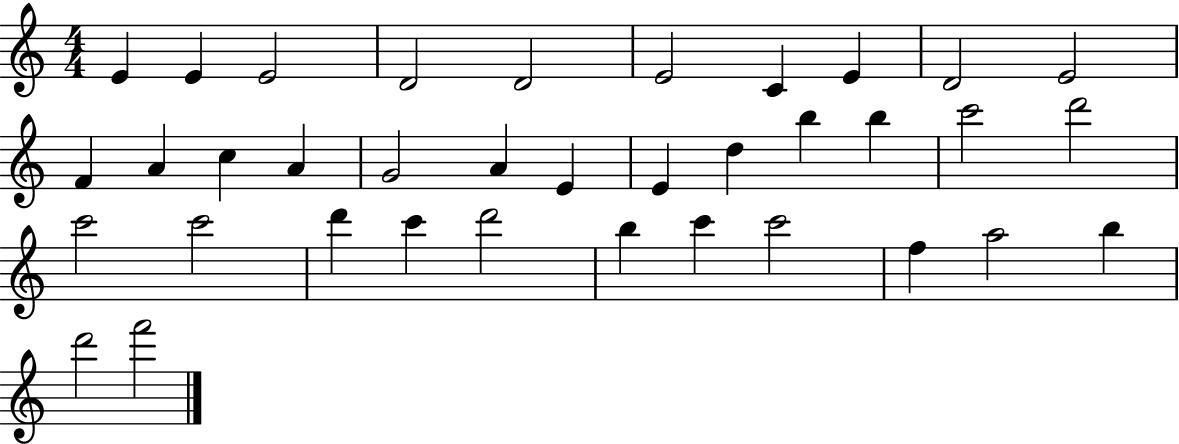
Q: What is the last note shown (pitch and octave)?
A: F6